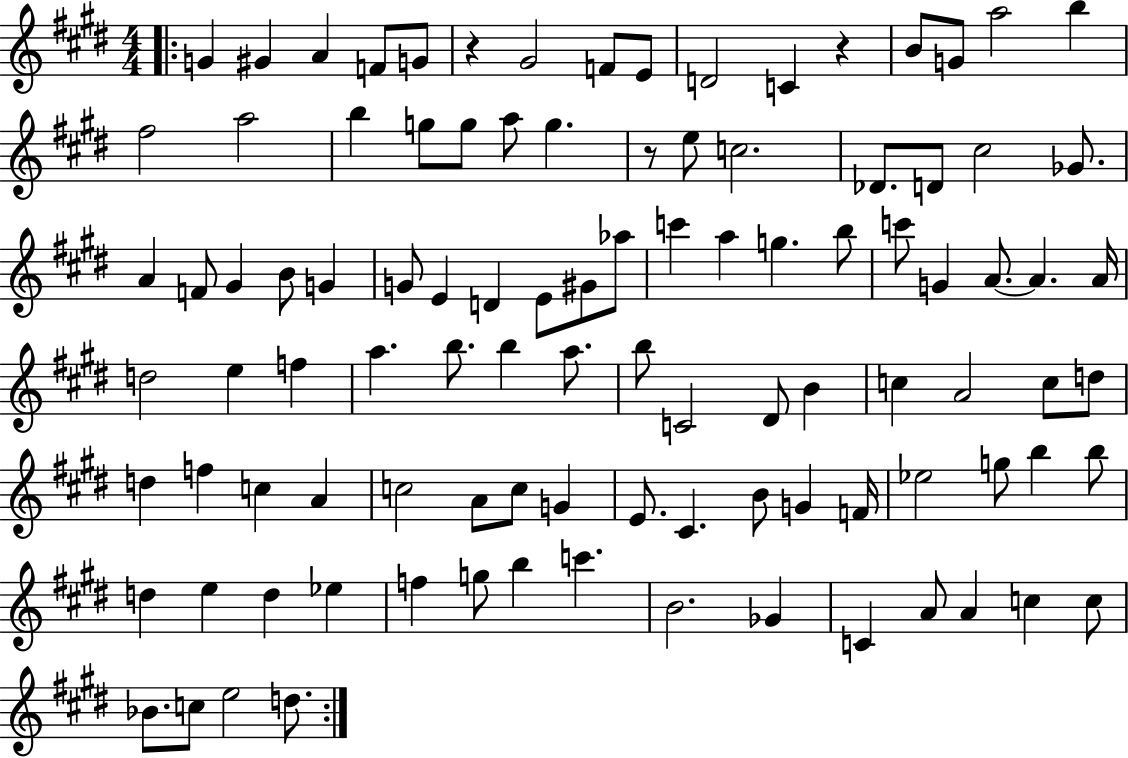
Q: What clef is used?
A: treble